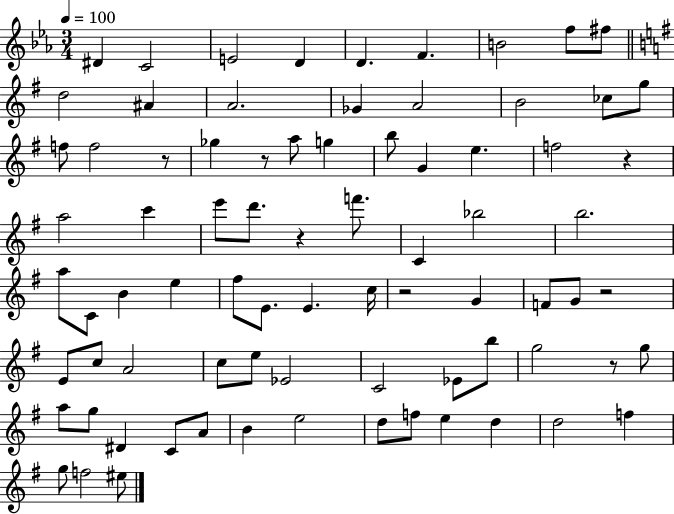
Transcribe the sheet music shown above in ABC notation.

X:1
T:
M:3/4
L:1/8
Q:1/4=100
K:Eb
^D2 C4 | =E4 D2 | D3 F3 | =B4 f ^f ||
K:Em
d4 ^A2 | A6 | _G2 A4 | B4 _c g |
=f =f4 z | _g2 z a =g2 | b G2 e3 | =f4 z2 |
a4 c'2 | e' d'3/2 z2 =f'3/2 | C2 _b4 | b6 |
a C B2 e2 | f E3/2 E3 c/2 | z4 G2 | =F G z4 |
E c A4 | c e _E4 | C4 _E b | g4 z g |
a g ^D2 C A | B2 e4 | d =f e2 d2 | d4 =f2 |
g =f4 ^e |]